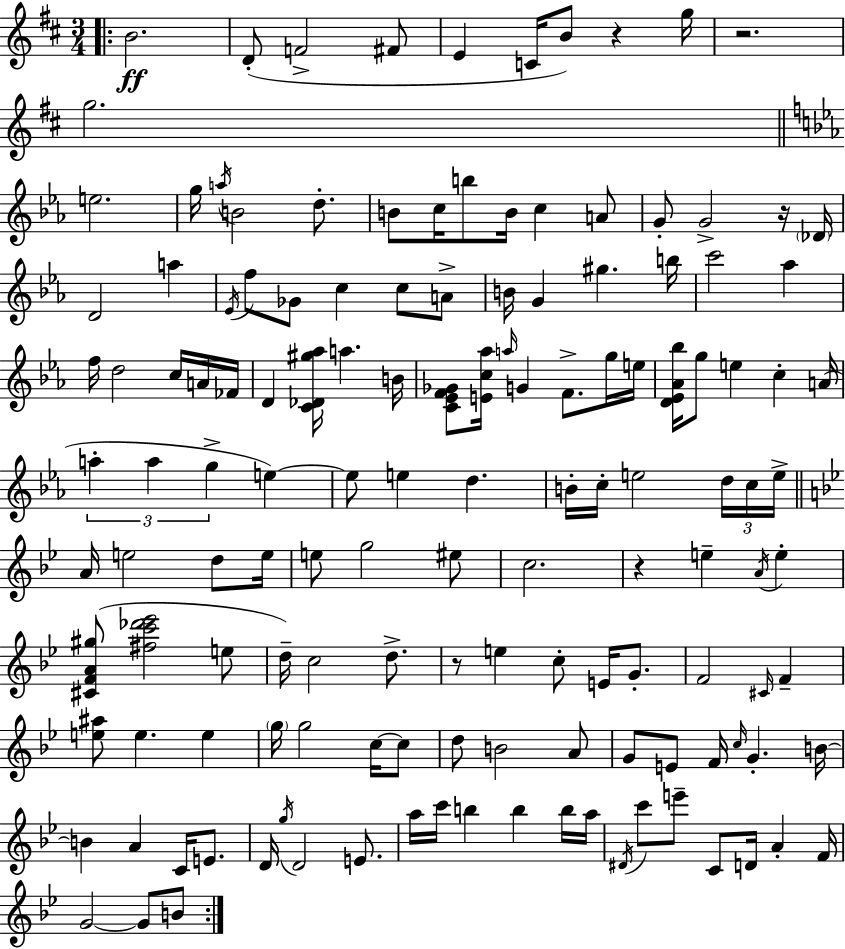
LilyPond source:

{
  \clef treble
  \numericTimeSignature
  \time 3/4
  \key d \major
  \repeat volta 2 { \bar ".|:" b'2.\ff | d'8-.( f'2-> fis'8 | e'4 c'16 b'8) r4 g''16 | r2. | \break g''2. | \bar "||" \break \key ees \major e''2. | g''16 \acciaccatura { a''16 } b'2 d''8.-. | b'8 c''16 b''8 b'16 c''4 a'8 | g'8-. g'2-> r16 \parenthesize des'16 | \break d'2 a''4 | \acciaccatura { ees'16 } f''8 ges'8 c''4 c''8 a'8-> | b'16 g'4 gis''4. b''16 | c'''2 aes''4 | \break f''16 d''2 c''16 a'16 fes'16 | d'4 <c' des' gis'' aes''>16 a''4. b'16 | <c' ees' f' ges'>8 <e' c'' aes''>16 \grace { a''16 } g'4 f'8.-> g''16 e''16 | <d' ees' aes' bes''>16 g''8 e''4 c''4-. a'16( | \break \tuplet 3/2 { a''4-. a''4 g''4-> } e''4~) | e''8 e''4 d''4. | b'16-. c''16-. e''2 \tuplet 3/2 { d''16 c''16 e''16-> } | \bar "||" \break \key g \minor a'16 e''2 d''8 e''16 | e''8 g''2 eis''8 | c''2. | r4 e''4-- \acciaccatura { a'16 } e''4-. | \break <cis' f' a' gis''>8( <fis'' c''' des''' ees'''>2 e''8 | d''16--) c''2 d''8.-> | r8 e''4 c''8-. e'16 g'8.-. | f'2 \grace { cis'16 } f'4-- | \break <e'' ais''>8 e''4. e''4 | \parenthesize g''16 g''2 c''16~ c''8 | d''8 b'2 a'8 | g'8 e'8 f'16 \grace { c''16 } g'4.-. b'16~ | \break b'4 a'4 c'16 e'8. | d'16 \acciaccatura { g''16 } d'2 e'8. | a''16 c'''16 b''4 b''4 b''16 a''16 | \acciaccatura { dis'16 } c'''8 e'''8-- c'8 d'16 a'4-. f'16 | \break g'2~ g'8 b'8 | }
}